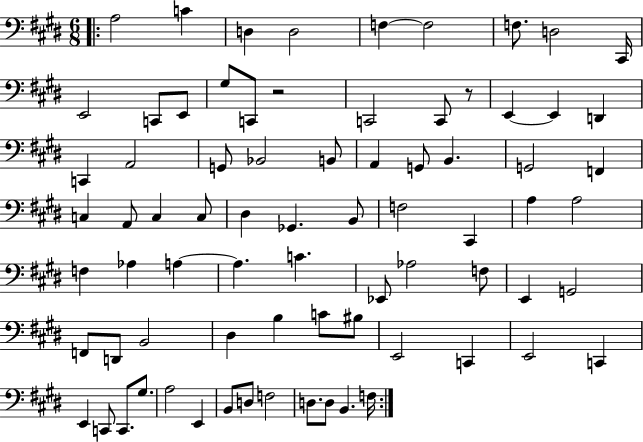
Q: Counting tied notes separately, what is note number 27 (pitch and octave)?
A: B2